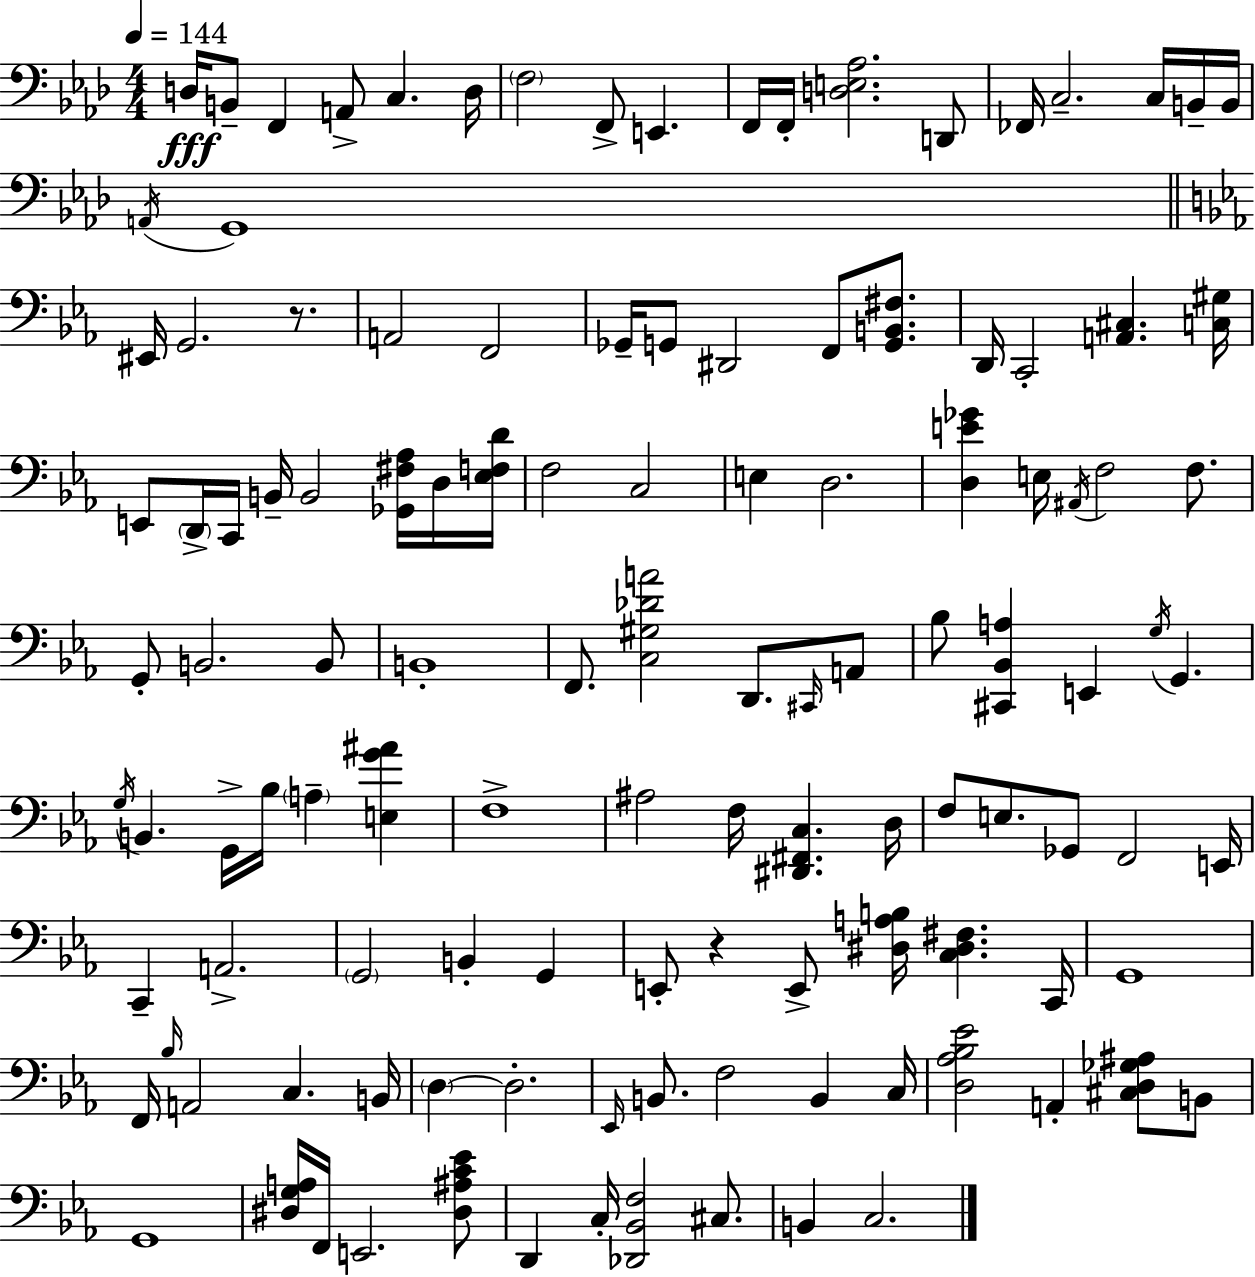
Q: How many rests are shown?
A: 2